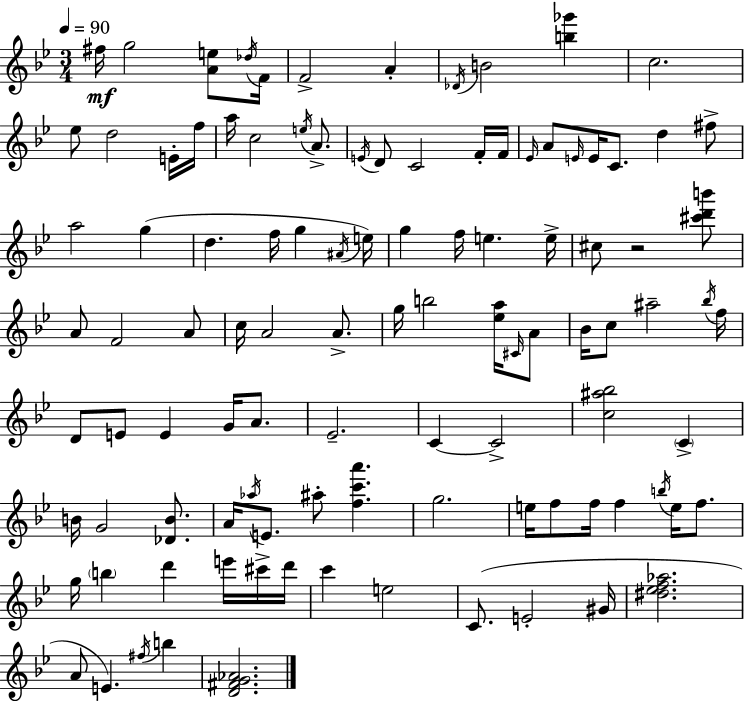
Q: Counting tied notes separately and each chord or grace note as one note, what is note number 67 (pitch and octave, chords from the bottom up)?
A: C4